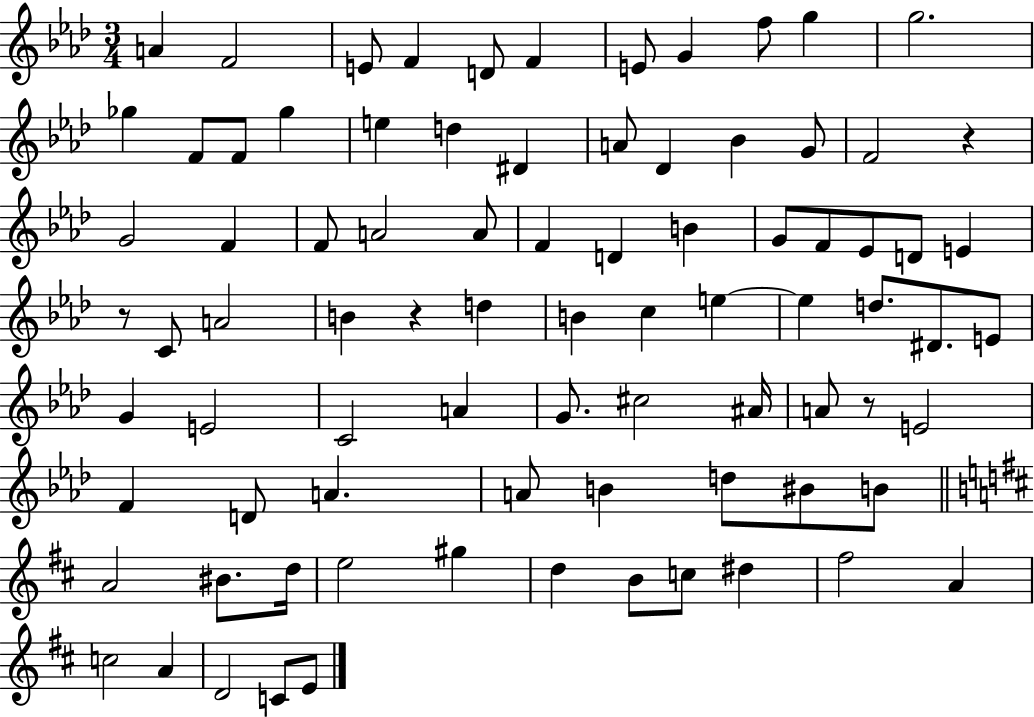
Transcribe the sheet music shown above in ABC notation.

X:1
T:
M:3/4
L:1/8
K:Ab
=A2 F4 | =E F2 =D F2 | =E G2 f g2 | g6 |
_g2 F F _g2 | =e2 =d2 ^D2 | =A D2 B2 G | F4 z2 |
G4 F2 | F =A4 =A | F2 =D2 =B2 | G F E =D =E2 |
z C =A4 | =B2 z2 =d2 | =B2 c2 =e2- | =e2 =d3/2 ^D3/2 =E |
G2 =E4 | C4 =A2 | G3/2 ^c4 ^A/2 | =A z =E4 |
F2 =D =A3 | =A =B2 =d ^B =B ||
K:D
A4 ^B3/2 d/2 | e4 ^g2 | d2 B =c ^d2 | f4 A2 |
=c4 A2 | D4 =C E |]